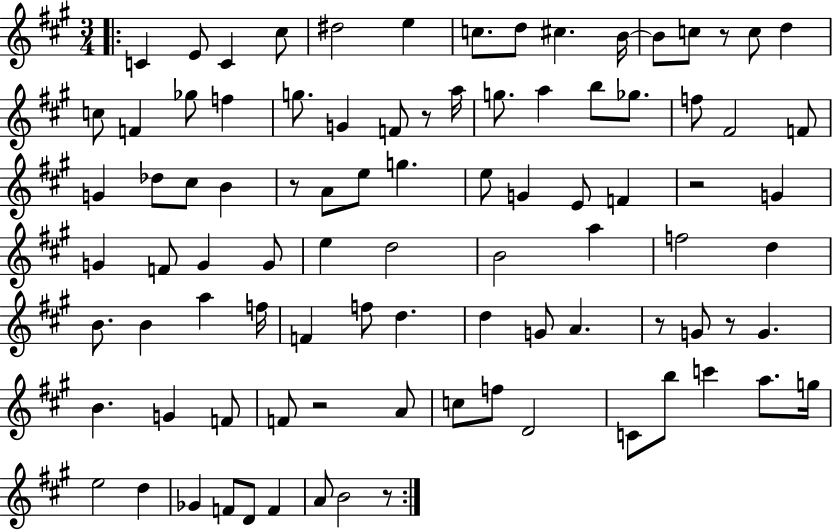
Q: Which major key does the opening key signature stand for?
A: A major